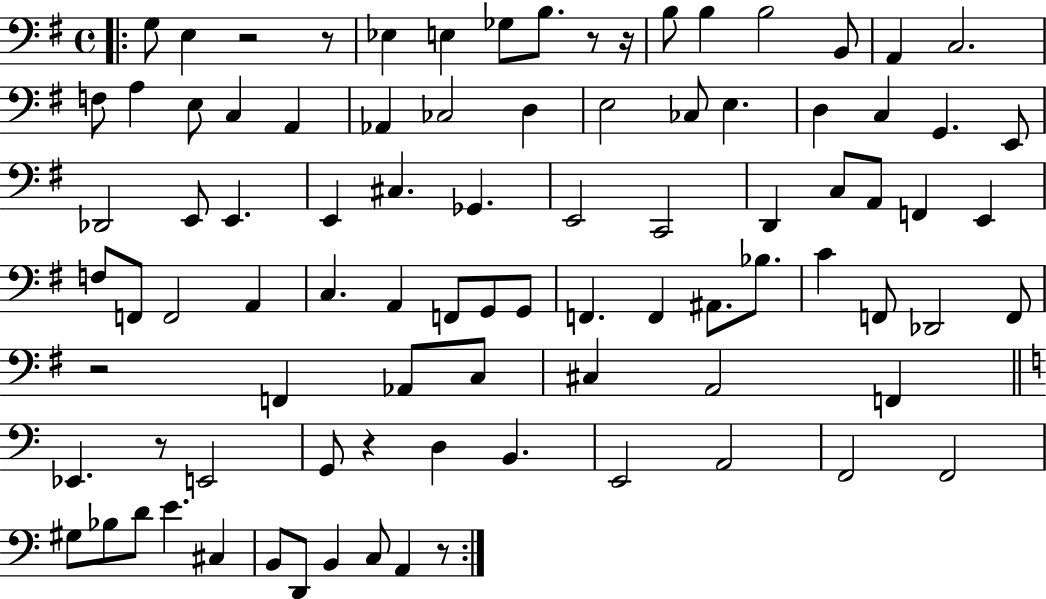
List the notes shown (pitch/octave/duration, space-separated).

G3/e E3/q R/h R/e Eb3/q E3/q Gb3/e B3/e. R/e R/s B3/e B3/q B3/h B2/e A2/q C3/h. F3/e A3/q E3/e C3/q A2/q Ab2/q Cb3/h D3/q E3/h Cb3/e E3/q. D3/q C3/q G2/q. E2/e Db2/h E2/e E2/q. E2/q C#3/q. Gb2/q. E2/h C2/h D2/q C3/e A2/e F2/q E2/q F3/e F2/e F2/h A2/q C3/q. A2/q F2/e G2/e G2/e F2/q. F2/q A#2/e. Bb3/e. C4/q F2/e Db2/h F2/e R/h F2/q Ab2/e C3/e C#3/q A2/h F2/q Eb2/q. R/e E2/h G2/e R/q D3/q B2/q. E2/h A2/h F2/h F2/h G#3/e Bb3/e D4/e E4/q. C#3/q B2/e D2/e B2/q C3/e A2/q R/e